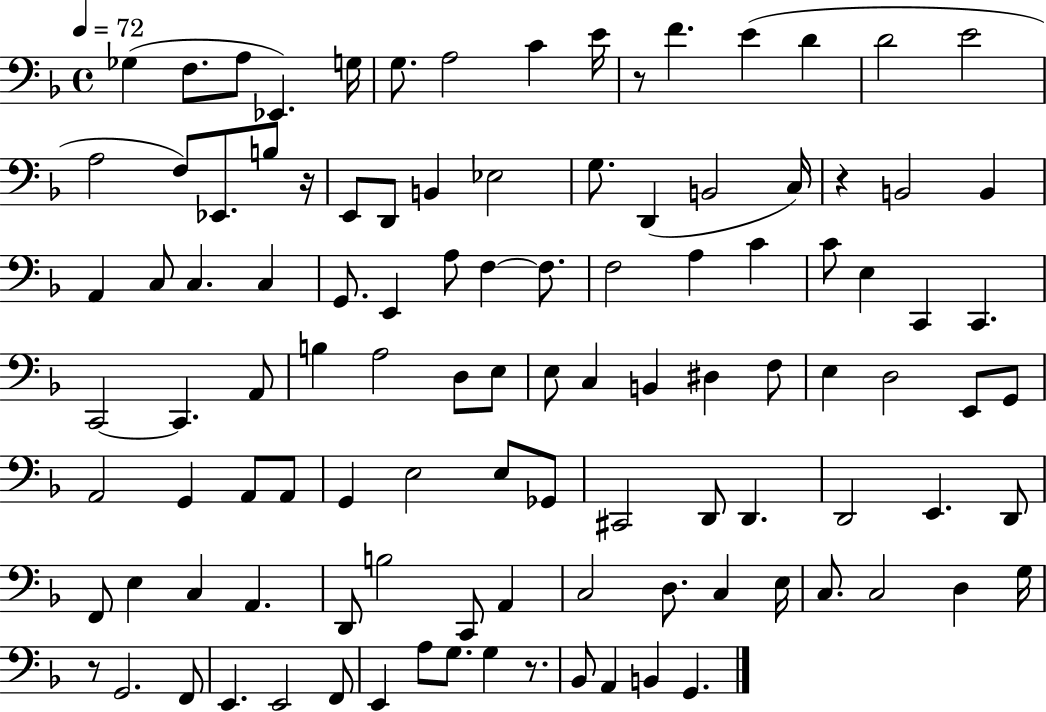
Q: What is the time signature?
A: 4/4